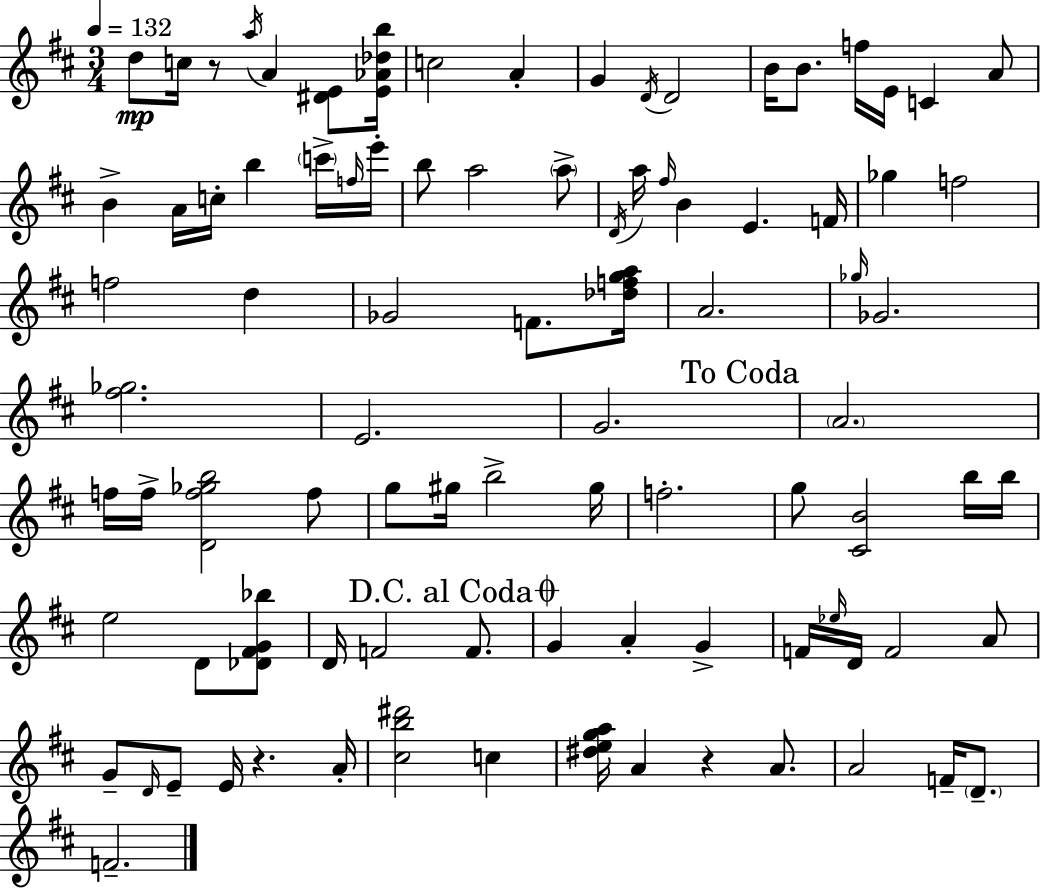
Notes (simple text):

D5/e C5/s R/e {A5/s} A4/q [D#4,E4]/e [E4,Ab4,Db5,B5]/s C5/h A4/q G4/q {D4/s} D4/h B4/s B4/e. F5/s E4/s C4/q A4/e B4/q A4/s C5/s B5/q C6/s {F5/s} E6/s B5/e A5/h A5/e {D4/s} A5/s {F#5/s} B4/q E4/q. F4/s Gb5/q F5/h F5/h D5/q Gb4/h F4/e. [Db5,F5,G5,A5]/s A4/h. {Gb5/s} Gb4/h. [F#5,Gb5]/h. E4/h. G4/h. A4/h. F5/s F5/s [D4,F5,Gb5,B5]/h F5/e G5/e G#5/s B5/h G#5/s F5/h. G5/e [C#4,B4]/h B5/s B5/s E5/h D4/e [Db4,F#4,G4,Bb5]/e D4/s F4/h F4/e. G4/q A4/q G4/q F4/s {Eb5/s} D4/s F4/h A4/e G4/e {D4/s} E4/e E4/s R/q. A4/s [C#5,B5,D#6]/h C5/q [D#5,E5,G5,A5]/s A4/q R/q A4/e. A4/h F4/s D4/e. F4/h.